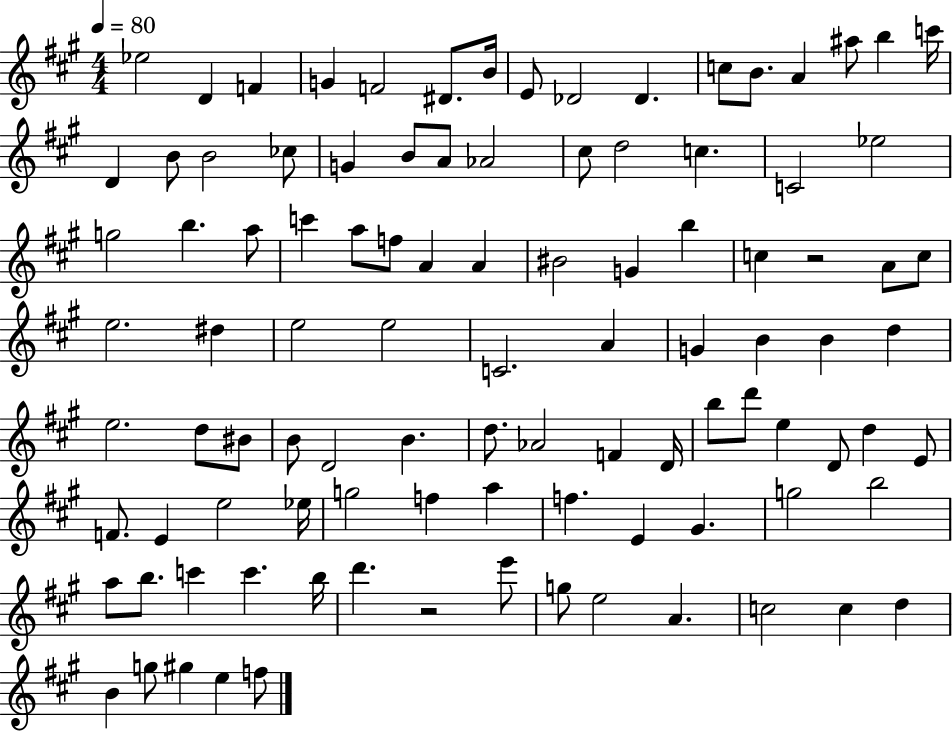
X:1
T:
M:4/4
L:1/8
Q:1/4=80
K:A
_e4 D2 =F2 | =G2 =F4 ^D3/2 B/2 | E _D4 _D3 | =c B3/2 A2 ^a b2 =c'/2 |
D2 B B4 _c | =G2 B A _A4 | c d4 =c3 | =C4 _e4 |
=g4 b3 a | =c'2 a =f A2 A2 | ^B4 =G2 =b2 | =c2 z4 A =c |
e6 ^d2 | e4 e4 | =C6 A2 | =G2 B2 B2 d2 |
e6 d ^B | B D4 B3 | d3/2 _A4 =F2 D/2 | b d' e2 D d2 E |
=F3/2 E2 e4 _e/2 | =g4 =f2 a2 | =f3 E2 G3 | =g4 b4 |
a b3/2 =c'2 =c'3 b/2 | d'3 z4 e' | =g e4 A3 | =c4 =c2 d2 |
B2 =g ^g2 e2 =f |]